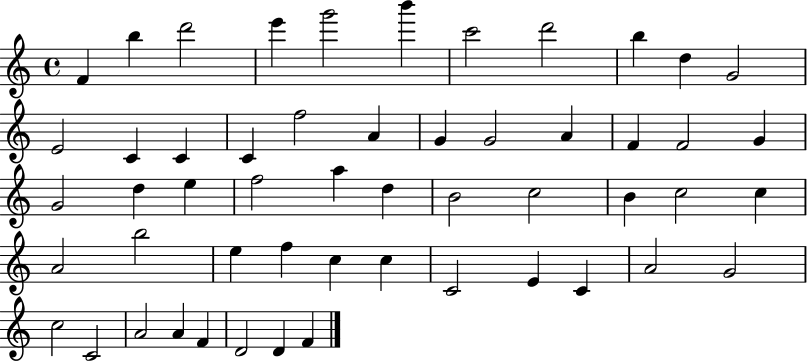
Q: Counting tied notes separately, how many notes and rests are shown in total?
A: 53